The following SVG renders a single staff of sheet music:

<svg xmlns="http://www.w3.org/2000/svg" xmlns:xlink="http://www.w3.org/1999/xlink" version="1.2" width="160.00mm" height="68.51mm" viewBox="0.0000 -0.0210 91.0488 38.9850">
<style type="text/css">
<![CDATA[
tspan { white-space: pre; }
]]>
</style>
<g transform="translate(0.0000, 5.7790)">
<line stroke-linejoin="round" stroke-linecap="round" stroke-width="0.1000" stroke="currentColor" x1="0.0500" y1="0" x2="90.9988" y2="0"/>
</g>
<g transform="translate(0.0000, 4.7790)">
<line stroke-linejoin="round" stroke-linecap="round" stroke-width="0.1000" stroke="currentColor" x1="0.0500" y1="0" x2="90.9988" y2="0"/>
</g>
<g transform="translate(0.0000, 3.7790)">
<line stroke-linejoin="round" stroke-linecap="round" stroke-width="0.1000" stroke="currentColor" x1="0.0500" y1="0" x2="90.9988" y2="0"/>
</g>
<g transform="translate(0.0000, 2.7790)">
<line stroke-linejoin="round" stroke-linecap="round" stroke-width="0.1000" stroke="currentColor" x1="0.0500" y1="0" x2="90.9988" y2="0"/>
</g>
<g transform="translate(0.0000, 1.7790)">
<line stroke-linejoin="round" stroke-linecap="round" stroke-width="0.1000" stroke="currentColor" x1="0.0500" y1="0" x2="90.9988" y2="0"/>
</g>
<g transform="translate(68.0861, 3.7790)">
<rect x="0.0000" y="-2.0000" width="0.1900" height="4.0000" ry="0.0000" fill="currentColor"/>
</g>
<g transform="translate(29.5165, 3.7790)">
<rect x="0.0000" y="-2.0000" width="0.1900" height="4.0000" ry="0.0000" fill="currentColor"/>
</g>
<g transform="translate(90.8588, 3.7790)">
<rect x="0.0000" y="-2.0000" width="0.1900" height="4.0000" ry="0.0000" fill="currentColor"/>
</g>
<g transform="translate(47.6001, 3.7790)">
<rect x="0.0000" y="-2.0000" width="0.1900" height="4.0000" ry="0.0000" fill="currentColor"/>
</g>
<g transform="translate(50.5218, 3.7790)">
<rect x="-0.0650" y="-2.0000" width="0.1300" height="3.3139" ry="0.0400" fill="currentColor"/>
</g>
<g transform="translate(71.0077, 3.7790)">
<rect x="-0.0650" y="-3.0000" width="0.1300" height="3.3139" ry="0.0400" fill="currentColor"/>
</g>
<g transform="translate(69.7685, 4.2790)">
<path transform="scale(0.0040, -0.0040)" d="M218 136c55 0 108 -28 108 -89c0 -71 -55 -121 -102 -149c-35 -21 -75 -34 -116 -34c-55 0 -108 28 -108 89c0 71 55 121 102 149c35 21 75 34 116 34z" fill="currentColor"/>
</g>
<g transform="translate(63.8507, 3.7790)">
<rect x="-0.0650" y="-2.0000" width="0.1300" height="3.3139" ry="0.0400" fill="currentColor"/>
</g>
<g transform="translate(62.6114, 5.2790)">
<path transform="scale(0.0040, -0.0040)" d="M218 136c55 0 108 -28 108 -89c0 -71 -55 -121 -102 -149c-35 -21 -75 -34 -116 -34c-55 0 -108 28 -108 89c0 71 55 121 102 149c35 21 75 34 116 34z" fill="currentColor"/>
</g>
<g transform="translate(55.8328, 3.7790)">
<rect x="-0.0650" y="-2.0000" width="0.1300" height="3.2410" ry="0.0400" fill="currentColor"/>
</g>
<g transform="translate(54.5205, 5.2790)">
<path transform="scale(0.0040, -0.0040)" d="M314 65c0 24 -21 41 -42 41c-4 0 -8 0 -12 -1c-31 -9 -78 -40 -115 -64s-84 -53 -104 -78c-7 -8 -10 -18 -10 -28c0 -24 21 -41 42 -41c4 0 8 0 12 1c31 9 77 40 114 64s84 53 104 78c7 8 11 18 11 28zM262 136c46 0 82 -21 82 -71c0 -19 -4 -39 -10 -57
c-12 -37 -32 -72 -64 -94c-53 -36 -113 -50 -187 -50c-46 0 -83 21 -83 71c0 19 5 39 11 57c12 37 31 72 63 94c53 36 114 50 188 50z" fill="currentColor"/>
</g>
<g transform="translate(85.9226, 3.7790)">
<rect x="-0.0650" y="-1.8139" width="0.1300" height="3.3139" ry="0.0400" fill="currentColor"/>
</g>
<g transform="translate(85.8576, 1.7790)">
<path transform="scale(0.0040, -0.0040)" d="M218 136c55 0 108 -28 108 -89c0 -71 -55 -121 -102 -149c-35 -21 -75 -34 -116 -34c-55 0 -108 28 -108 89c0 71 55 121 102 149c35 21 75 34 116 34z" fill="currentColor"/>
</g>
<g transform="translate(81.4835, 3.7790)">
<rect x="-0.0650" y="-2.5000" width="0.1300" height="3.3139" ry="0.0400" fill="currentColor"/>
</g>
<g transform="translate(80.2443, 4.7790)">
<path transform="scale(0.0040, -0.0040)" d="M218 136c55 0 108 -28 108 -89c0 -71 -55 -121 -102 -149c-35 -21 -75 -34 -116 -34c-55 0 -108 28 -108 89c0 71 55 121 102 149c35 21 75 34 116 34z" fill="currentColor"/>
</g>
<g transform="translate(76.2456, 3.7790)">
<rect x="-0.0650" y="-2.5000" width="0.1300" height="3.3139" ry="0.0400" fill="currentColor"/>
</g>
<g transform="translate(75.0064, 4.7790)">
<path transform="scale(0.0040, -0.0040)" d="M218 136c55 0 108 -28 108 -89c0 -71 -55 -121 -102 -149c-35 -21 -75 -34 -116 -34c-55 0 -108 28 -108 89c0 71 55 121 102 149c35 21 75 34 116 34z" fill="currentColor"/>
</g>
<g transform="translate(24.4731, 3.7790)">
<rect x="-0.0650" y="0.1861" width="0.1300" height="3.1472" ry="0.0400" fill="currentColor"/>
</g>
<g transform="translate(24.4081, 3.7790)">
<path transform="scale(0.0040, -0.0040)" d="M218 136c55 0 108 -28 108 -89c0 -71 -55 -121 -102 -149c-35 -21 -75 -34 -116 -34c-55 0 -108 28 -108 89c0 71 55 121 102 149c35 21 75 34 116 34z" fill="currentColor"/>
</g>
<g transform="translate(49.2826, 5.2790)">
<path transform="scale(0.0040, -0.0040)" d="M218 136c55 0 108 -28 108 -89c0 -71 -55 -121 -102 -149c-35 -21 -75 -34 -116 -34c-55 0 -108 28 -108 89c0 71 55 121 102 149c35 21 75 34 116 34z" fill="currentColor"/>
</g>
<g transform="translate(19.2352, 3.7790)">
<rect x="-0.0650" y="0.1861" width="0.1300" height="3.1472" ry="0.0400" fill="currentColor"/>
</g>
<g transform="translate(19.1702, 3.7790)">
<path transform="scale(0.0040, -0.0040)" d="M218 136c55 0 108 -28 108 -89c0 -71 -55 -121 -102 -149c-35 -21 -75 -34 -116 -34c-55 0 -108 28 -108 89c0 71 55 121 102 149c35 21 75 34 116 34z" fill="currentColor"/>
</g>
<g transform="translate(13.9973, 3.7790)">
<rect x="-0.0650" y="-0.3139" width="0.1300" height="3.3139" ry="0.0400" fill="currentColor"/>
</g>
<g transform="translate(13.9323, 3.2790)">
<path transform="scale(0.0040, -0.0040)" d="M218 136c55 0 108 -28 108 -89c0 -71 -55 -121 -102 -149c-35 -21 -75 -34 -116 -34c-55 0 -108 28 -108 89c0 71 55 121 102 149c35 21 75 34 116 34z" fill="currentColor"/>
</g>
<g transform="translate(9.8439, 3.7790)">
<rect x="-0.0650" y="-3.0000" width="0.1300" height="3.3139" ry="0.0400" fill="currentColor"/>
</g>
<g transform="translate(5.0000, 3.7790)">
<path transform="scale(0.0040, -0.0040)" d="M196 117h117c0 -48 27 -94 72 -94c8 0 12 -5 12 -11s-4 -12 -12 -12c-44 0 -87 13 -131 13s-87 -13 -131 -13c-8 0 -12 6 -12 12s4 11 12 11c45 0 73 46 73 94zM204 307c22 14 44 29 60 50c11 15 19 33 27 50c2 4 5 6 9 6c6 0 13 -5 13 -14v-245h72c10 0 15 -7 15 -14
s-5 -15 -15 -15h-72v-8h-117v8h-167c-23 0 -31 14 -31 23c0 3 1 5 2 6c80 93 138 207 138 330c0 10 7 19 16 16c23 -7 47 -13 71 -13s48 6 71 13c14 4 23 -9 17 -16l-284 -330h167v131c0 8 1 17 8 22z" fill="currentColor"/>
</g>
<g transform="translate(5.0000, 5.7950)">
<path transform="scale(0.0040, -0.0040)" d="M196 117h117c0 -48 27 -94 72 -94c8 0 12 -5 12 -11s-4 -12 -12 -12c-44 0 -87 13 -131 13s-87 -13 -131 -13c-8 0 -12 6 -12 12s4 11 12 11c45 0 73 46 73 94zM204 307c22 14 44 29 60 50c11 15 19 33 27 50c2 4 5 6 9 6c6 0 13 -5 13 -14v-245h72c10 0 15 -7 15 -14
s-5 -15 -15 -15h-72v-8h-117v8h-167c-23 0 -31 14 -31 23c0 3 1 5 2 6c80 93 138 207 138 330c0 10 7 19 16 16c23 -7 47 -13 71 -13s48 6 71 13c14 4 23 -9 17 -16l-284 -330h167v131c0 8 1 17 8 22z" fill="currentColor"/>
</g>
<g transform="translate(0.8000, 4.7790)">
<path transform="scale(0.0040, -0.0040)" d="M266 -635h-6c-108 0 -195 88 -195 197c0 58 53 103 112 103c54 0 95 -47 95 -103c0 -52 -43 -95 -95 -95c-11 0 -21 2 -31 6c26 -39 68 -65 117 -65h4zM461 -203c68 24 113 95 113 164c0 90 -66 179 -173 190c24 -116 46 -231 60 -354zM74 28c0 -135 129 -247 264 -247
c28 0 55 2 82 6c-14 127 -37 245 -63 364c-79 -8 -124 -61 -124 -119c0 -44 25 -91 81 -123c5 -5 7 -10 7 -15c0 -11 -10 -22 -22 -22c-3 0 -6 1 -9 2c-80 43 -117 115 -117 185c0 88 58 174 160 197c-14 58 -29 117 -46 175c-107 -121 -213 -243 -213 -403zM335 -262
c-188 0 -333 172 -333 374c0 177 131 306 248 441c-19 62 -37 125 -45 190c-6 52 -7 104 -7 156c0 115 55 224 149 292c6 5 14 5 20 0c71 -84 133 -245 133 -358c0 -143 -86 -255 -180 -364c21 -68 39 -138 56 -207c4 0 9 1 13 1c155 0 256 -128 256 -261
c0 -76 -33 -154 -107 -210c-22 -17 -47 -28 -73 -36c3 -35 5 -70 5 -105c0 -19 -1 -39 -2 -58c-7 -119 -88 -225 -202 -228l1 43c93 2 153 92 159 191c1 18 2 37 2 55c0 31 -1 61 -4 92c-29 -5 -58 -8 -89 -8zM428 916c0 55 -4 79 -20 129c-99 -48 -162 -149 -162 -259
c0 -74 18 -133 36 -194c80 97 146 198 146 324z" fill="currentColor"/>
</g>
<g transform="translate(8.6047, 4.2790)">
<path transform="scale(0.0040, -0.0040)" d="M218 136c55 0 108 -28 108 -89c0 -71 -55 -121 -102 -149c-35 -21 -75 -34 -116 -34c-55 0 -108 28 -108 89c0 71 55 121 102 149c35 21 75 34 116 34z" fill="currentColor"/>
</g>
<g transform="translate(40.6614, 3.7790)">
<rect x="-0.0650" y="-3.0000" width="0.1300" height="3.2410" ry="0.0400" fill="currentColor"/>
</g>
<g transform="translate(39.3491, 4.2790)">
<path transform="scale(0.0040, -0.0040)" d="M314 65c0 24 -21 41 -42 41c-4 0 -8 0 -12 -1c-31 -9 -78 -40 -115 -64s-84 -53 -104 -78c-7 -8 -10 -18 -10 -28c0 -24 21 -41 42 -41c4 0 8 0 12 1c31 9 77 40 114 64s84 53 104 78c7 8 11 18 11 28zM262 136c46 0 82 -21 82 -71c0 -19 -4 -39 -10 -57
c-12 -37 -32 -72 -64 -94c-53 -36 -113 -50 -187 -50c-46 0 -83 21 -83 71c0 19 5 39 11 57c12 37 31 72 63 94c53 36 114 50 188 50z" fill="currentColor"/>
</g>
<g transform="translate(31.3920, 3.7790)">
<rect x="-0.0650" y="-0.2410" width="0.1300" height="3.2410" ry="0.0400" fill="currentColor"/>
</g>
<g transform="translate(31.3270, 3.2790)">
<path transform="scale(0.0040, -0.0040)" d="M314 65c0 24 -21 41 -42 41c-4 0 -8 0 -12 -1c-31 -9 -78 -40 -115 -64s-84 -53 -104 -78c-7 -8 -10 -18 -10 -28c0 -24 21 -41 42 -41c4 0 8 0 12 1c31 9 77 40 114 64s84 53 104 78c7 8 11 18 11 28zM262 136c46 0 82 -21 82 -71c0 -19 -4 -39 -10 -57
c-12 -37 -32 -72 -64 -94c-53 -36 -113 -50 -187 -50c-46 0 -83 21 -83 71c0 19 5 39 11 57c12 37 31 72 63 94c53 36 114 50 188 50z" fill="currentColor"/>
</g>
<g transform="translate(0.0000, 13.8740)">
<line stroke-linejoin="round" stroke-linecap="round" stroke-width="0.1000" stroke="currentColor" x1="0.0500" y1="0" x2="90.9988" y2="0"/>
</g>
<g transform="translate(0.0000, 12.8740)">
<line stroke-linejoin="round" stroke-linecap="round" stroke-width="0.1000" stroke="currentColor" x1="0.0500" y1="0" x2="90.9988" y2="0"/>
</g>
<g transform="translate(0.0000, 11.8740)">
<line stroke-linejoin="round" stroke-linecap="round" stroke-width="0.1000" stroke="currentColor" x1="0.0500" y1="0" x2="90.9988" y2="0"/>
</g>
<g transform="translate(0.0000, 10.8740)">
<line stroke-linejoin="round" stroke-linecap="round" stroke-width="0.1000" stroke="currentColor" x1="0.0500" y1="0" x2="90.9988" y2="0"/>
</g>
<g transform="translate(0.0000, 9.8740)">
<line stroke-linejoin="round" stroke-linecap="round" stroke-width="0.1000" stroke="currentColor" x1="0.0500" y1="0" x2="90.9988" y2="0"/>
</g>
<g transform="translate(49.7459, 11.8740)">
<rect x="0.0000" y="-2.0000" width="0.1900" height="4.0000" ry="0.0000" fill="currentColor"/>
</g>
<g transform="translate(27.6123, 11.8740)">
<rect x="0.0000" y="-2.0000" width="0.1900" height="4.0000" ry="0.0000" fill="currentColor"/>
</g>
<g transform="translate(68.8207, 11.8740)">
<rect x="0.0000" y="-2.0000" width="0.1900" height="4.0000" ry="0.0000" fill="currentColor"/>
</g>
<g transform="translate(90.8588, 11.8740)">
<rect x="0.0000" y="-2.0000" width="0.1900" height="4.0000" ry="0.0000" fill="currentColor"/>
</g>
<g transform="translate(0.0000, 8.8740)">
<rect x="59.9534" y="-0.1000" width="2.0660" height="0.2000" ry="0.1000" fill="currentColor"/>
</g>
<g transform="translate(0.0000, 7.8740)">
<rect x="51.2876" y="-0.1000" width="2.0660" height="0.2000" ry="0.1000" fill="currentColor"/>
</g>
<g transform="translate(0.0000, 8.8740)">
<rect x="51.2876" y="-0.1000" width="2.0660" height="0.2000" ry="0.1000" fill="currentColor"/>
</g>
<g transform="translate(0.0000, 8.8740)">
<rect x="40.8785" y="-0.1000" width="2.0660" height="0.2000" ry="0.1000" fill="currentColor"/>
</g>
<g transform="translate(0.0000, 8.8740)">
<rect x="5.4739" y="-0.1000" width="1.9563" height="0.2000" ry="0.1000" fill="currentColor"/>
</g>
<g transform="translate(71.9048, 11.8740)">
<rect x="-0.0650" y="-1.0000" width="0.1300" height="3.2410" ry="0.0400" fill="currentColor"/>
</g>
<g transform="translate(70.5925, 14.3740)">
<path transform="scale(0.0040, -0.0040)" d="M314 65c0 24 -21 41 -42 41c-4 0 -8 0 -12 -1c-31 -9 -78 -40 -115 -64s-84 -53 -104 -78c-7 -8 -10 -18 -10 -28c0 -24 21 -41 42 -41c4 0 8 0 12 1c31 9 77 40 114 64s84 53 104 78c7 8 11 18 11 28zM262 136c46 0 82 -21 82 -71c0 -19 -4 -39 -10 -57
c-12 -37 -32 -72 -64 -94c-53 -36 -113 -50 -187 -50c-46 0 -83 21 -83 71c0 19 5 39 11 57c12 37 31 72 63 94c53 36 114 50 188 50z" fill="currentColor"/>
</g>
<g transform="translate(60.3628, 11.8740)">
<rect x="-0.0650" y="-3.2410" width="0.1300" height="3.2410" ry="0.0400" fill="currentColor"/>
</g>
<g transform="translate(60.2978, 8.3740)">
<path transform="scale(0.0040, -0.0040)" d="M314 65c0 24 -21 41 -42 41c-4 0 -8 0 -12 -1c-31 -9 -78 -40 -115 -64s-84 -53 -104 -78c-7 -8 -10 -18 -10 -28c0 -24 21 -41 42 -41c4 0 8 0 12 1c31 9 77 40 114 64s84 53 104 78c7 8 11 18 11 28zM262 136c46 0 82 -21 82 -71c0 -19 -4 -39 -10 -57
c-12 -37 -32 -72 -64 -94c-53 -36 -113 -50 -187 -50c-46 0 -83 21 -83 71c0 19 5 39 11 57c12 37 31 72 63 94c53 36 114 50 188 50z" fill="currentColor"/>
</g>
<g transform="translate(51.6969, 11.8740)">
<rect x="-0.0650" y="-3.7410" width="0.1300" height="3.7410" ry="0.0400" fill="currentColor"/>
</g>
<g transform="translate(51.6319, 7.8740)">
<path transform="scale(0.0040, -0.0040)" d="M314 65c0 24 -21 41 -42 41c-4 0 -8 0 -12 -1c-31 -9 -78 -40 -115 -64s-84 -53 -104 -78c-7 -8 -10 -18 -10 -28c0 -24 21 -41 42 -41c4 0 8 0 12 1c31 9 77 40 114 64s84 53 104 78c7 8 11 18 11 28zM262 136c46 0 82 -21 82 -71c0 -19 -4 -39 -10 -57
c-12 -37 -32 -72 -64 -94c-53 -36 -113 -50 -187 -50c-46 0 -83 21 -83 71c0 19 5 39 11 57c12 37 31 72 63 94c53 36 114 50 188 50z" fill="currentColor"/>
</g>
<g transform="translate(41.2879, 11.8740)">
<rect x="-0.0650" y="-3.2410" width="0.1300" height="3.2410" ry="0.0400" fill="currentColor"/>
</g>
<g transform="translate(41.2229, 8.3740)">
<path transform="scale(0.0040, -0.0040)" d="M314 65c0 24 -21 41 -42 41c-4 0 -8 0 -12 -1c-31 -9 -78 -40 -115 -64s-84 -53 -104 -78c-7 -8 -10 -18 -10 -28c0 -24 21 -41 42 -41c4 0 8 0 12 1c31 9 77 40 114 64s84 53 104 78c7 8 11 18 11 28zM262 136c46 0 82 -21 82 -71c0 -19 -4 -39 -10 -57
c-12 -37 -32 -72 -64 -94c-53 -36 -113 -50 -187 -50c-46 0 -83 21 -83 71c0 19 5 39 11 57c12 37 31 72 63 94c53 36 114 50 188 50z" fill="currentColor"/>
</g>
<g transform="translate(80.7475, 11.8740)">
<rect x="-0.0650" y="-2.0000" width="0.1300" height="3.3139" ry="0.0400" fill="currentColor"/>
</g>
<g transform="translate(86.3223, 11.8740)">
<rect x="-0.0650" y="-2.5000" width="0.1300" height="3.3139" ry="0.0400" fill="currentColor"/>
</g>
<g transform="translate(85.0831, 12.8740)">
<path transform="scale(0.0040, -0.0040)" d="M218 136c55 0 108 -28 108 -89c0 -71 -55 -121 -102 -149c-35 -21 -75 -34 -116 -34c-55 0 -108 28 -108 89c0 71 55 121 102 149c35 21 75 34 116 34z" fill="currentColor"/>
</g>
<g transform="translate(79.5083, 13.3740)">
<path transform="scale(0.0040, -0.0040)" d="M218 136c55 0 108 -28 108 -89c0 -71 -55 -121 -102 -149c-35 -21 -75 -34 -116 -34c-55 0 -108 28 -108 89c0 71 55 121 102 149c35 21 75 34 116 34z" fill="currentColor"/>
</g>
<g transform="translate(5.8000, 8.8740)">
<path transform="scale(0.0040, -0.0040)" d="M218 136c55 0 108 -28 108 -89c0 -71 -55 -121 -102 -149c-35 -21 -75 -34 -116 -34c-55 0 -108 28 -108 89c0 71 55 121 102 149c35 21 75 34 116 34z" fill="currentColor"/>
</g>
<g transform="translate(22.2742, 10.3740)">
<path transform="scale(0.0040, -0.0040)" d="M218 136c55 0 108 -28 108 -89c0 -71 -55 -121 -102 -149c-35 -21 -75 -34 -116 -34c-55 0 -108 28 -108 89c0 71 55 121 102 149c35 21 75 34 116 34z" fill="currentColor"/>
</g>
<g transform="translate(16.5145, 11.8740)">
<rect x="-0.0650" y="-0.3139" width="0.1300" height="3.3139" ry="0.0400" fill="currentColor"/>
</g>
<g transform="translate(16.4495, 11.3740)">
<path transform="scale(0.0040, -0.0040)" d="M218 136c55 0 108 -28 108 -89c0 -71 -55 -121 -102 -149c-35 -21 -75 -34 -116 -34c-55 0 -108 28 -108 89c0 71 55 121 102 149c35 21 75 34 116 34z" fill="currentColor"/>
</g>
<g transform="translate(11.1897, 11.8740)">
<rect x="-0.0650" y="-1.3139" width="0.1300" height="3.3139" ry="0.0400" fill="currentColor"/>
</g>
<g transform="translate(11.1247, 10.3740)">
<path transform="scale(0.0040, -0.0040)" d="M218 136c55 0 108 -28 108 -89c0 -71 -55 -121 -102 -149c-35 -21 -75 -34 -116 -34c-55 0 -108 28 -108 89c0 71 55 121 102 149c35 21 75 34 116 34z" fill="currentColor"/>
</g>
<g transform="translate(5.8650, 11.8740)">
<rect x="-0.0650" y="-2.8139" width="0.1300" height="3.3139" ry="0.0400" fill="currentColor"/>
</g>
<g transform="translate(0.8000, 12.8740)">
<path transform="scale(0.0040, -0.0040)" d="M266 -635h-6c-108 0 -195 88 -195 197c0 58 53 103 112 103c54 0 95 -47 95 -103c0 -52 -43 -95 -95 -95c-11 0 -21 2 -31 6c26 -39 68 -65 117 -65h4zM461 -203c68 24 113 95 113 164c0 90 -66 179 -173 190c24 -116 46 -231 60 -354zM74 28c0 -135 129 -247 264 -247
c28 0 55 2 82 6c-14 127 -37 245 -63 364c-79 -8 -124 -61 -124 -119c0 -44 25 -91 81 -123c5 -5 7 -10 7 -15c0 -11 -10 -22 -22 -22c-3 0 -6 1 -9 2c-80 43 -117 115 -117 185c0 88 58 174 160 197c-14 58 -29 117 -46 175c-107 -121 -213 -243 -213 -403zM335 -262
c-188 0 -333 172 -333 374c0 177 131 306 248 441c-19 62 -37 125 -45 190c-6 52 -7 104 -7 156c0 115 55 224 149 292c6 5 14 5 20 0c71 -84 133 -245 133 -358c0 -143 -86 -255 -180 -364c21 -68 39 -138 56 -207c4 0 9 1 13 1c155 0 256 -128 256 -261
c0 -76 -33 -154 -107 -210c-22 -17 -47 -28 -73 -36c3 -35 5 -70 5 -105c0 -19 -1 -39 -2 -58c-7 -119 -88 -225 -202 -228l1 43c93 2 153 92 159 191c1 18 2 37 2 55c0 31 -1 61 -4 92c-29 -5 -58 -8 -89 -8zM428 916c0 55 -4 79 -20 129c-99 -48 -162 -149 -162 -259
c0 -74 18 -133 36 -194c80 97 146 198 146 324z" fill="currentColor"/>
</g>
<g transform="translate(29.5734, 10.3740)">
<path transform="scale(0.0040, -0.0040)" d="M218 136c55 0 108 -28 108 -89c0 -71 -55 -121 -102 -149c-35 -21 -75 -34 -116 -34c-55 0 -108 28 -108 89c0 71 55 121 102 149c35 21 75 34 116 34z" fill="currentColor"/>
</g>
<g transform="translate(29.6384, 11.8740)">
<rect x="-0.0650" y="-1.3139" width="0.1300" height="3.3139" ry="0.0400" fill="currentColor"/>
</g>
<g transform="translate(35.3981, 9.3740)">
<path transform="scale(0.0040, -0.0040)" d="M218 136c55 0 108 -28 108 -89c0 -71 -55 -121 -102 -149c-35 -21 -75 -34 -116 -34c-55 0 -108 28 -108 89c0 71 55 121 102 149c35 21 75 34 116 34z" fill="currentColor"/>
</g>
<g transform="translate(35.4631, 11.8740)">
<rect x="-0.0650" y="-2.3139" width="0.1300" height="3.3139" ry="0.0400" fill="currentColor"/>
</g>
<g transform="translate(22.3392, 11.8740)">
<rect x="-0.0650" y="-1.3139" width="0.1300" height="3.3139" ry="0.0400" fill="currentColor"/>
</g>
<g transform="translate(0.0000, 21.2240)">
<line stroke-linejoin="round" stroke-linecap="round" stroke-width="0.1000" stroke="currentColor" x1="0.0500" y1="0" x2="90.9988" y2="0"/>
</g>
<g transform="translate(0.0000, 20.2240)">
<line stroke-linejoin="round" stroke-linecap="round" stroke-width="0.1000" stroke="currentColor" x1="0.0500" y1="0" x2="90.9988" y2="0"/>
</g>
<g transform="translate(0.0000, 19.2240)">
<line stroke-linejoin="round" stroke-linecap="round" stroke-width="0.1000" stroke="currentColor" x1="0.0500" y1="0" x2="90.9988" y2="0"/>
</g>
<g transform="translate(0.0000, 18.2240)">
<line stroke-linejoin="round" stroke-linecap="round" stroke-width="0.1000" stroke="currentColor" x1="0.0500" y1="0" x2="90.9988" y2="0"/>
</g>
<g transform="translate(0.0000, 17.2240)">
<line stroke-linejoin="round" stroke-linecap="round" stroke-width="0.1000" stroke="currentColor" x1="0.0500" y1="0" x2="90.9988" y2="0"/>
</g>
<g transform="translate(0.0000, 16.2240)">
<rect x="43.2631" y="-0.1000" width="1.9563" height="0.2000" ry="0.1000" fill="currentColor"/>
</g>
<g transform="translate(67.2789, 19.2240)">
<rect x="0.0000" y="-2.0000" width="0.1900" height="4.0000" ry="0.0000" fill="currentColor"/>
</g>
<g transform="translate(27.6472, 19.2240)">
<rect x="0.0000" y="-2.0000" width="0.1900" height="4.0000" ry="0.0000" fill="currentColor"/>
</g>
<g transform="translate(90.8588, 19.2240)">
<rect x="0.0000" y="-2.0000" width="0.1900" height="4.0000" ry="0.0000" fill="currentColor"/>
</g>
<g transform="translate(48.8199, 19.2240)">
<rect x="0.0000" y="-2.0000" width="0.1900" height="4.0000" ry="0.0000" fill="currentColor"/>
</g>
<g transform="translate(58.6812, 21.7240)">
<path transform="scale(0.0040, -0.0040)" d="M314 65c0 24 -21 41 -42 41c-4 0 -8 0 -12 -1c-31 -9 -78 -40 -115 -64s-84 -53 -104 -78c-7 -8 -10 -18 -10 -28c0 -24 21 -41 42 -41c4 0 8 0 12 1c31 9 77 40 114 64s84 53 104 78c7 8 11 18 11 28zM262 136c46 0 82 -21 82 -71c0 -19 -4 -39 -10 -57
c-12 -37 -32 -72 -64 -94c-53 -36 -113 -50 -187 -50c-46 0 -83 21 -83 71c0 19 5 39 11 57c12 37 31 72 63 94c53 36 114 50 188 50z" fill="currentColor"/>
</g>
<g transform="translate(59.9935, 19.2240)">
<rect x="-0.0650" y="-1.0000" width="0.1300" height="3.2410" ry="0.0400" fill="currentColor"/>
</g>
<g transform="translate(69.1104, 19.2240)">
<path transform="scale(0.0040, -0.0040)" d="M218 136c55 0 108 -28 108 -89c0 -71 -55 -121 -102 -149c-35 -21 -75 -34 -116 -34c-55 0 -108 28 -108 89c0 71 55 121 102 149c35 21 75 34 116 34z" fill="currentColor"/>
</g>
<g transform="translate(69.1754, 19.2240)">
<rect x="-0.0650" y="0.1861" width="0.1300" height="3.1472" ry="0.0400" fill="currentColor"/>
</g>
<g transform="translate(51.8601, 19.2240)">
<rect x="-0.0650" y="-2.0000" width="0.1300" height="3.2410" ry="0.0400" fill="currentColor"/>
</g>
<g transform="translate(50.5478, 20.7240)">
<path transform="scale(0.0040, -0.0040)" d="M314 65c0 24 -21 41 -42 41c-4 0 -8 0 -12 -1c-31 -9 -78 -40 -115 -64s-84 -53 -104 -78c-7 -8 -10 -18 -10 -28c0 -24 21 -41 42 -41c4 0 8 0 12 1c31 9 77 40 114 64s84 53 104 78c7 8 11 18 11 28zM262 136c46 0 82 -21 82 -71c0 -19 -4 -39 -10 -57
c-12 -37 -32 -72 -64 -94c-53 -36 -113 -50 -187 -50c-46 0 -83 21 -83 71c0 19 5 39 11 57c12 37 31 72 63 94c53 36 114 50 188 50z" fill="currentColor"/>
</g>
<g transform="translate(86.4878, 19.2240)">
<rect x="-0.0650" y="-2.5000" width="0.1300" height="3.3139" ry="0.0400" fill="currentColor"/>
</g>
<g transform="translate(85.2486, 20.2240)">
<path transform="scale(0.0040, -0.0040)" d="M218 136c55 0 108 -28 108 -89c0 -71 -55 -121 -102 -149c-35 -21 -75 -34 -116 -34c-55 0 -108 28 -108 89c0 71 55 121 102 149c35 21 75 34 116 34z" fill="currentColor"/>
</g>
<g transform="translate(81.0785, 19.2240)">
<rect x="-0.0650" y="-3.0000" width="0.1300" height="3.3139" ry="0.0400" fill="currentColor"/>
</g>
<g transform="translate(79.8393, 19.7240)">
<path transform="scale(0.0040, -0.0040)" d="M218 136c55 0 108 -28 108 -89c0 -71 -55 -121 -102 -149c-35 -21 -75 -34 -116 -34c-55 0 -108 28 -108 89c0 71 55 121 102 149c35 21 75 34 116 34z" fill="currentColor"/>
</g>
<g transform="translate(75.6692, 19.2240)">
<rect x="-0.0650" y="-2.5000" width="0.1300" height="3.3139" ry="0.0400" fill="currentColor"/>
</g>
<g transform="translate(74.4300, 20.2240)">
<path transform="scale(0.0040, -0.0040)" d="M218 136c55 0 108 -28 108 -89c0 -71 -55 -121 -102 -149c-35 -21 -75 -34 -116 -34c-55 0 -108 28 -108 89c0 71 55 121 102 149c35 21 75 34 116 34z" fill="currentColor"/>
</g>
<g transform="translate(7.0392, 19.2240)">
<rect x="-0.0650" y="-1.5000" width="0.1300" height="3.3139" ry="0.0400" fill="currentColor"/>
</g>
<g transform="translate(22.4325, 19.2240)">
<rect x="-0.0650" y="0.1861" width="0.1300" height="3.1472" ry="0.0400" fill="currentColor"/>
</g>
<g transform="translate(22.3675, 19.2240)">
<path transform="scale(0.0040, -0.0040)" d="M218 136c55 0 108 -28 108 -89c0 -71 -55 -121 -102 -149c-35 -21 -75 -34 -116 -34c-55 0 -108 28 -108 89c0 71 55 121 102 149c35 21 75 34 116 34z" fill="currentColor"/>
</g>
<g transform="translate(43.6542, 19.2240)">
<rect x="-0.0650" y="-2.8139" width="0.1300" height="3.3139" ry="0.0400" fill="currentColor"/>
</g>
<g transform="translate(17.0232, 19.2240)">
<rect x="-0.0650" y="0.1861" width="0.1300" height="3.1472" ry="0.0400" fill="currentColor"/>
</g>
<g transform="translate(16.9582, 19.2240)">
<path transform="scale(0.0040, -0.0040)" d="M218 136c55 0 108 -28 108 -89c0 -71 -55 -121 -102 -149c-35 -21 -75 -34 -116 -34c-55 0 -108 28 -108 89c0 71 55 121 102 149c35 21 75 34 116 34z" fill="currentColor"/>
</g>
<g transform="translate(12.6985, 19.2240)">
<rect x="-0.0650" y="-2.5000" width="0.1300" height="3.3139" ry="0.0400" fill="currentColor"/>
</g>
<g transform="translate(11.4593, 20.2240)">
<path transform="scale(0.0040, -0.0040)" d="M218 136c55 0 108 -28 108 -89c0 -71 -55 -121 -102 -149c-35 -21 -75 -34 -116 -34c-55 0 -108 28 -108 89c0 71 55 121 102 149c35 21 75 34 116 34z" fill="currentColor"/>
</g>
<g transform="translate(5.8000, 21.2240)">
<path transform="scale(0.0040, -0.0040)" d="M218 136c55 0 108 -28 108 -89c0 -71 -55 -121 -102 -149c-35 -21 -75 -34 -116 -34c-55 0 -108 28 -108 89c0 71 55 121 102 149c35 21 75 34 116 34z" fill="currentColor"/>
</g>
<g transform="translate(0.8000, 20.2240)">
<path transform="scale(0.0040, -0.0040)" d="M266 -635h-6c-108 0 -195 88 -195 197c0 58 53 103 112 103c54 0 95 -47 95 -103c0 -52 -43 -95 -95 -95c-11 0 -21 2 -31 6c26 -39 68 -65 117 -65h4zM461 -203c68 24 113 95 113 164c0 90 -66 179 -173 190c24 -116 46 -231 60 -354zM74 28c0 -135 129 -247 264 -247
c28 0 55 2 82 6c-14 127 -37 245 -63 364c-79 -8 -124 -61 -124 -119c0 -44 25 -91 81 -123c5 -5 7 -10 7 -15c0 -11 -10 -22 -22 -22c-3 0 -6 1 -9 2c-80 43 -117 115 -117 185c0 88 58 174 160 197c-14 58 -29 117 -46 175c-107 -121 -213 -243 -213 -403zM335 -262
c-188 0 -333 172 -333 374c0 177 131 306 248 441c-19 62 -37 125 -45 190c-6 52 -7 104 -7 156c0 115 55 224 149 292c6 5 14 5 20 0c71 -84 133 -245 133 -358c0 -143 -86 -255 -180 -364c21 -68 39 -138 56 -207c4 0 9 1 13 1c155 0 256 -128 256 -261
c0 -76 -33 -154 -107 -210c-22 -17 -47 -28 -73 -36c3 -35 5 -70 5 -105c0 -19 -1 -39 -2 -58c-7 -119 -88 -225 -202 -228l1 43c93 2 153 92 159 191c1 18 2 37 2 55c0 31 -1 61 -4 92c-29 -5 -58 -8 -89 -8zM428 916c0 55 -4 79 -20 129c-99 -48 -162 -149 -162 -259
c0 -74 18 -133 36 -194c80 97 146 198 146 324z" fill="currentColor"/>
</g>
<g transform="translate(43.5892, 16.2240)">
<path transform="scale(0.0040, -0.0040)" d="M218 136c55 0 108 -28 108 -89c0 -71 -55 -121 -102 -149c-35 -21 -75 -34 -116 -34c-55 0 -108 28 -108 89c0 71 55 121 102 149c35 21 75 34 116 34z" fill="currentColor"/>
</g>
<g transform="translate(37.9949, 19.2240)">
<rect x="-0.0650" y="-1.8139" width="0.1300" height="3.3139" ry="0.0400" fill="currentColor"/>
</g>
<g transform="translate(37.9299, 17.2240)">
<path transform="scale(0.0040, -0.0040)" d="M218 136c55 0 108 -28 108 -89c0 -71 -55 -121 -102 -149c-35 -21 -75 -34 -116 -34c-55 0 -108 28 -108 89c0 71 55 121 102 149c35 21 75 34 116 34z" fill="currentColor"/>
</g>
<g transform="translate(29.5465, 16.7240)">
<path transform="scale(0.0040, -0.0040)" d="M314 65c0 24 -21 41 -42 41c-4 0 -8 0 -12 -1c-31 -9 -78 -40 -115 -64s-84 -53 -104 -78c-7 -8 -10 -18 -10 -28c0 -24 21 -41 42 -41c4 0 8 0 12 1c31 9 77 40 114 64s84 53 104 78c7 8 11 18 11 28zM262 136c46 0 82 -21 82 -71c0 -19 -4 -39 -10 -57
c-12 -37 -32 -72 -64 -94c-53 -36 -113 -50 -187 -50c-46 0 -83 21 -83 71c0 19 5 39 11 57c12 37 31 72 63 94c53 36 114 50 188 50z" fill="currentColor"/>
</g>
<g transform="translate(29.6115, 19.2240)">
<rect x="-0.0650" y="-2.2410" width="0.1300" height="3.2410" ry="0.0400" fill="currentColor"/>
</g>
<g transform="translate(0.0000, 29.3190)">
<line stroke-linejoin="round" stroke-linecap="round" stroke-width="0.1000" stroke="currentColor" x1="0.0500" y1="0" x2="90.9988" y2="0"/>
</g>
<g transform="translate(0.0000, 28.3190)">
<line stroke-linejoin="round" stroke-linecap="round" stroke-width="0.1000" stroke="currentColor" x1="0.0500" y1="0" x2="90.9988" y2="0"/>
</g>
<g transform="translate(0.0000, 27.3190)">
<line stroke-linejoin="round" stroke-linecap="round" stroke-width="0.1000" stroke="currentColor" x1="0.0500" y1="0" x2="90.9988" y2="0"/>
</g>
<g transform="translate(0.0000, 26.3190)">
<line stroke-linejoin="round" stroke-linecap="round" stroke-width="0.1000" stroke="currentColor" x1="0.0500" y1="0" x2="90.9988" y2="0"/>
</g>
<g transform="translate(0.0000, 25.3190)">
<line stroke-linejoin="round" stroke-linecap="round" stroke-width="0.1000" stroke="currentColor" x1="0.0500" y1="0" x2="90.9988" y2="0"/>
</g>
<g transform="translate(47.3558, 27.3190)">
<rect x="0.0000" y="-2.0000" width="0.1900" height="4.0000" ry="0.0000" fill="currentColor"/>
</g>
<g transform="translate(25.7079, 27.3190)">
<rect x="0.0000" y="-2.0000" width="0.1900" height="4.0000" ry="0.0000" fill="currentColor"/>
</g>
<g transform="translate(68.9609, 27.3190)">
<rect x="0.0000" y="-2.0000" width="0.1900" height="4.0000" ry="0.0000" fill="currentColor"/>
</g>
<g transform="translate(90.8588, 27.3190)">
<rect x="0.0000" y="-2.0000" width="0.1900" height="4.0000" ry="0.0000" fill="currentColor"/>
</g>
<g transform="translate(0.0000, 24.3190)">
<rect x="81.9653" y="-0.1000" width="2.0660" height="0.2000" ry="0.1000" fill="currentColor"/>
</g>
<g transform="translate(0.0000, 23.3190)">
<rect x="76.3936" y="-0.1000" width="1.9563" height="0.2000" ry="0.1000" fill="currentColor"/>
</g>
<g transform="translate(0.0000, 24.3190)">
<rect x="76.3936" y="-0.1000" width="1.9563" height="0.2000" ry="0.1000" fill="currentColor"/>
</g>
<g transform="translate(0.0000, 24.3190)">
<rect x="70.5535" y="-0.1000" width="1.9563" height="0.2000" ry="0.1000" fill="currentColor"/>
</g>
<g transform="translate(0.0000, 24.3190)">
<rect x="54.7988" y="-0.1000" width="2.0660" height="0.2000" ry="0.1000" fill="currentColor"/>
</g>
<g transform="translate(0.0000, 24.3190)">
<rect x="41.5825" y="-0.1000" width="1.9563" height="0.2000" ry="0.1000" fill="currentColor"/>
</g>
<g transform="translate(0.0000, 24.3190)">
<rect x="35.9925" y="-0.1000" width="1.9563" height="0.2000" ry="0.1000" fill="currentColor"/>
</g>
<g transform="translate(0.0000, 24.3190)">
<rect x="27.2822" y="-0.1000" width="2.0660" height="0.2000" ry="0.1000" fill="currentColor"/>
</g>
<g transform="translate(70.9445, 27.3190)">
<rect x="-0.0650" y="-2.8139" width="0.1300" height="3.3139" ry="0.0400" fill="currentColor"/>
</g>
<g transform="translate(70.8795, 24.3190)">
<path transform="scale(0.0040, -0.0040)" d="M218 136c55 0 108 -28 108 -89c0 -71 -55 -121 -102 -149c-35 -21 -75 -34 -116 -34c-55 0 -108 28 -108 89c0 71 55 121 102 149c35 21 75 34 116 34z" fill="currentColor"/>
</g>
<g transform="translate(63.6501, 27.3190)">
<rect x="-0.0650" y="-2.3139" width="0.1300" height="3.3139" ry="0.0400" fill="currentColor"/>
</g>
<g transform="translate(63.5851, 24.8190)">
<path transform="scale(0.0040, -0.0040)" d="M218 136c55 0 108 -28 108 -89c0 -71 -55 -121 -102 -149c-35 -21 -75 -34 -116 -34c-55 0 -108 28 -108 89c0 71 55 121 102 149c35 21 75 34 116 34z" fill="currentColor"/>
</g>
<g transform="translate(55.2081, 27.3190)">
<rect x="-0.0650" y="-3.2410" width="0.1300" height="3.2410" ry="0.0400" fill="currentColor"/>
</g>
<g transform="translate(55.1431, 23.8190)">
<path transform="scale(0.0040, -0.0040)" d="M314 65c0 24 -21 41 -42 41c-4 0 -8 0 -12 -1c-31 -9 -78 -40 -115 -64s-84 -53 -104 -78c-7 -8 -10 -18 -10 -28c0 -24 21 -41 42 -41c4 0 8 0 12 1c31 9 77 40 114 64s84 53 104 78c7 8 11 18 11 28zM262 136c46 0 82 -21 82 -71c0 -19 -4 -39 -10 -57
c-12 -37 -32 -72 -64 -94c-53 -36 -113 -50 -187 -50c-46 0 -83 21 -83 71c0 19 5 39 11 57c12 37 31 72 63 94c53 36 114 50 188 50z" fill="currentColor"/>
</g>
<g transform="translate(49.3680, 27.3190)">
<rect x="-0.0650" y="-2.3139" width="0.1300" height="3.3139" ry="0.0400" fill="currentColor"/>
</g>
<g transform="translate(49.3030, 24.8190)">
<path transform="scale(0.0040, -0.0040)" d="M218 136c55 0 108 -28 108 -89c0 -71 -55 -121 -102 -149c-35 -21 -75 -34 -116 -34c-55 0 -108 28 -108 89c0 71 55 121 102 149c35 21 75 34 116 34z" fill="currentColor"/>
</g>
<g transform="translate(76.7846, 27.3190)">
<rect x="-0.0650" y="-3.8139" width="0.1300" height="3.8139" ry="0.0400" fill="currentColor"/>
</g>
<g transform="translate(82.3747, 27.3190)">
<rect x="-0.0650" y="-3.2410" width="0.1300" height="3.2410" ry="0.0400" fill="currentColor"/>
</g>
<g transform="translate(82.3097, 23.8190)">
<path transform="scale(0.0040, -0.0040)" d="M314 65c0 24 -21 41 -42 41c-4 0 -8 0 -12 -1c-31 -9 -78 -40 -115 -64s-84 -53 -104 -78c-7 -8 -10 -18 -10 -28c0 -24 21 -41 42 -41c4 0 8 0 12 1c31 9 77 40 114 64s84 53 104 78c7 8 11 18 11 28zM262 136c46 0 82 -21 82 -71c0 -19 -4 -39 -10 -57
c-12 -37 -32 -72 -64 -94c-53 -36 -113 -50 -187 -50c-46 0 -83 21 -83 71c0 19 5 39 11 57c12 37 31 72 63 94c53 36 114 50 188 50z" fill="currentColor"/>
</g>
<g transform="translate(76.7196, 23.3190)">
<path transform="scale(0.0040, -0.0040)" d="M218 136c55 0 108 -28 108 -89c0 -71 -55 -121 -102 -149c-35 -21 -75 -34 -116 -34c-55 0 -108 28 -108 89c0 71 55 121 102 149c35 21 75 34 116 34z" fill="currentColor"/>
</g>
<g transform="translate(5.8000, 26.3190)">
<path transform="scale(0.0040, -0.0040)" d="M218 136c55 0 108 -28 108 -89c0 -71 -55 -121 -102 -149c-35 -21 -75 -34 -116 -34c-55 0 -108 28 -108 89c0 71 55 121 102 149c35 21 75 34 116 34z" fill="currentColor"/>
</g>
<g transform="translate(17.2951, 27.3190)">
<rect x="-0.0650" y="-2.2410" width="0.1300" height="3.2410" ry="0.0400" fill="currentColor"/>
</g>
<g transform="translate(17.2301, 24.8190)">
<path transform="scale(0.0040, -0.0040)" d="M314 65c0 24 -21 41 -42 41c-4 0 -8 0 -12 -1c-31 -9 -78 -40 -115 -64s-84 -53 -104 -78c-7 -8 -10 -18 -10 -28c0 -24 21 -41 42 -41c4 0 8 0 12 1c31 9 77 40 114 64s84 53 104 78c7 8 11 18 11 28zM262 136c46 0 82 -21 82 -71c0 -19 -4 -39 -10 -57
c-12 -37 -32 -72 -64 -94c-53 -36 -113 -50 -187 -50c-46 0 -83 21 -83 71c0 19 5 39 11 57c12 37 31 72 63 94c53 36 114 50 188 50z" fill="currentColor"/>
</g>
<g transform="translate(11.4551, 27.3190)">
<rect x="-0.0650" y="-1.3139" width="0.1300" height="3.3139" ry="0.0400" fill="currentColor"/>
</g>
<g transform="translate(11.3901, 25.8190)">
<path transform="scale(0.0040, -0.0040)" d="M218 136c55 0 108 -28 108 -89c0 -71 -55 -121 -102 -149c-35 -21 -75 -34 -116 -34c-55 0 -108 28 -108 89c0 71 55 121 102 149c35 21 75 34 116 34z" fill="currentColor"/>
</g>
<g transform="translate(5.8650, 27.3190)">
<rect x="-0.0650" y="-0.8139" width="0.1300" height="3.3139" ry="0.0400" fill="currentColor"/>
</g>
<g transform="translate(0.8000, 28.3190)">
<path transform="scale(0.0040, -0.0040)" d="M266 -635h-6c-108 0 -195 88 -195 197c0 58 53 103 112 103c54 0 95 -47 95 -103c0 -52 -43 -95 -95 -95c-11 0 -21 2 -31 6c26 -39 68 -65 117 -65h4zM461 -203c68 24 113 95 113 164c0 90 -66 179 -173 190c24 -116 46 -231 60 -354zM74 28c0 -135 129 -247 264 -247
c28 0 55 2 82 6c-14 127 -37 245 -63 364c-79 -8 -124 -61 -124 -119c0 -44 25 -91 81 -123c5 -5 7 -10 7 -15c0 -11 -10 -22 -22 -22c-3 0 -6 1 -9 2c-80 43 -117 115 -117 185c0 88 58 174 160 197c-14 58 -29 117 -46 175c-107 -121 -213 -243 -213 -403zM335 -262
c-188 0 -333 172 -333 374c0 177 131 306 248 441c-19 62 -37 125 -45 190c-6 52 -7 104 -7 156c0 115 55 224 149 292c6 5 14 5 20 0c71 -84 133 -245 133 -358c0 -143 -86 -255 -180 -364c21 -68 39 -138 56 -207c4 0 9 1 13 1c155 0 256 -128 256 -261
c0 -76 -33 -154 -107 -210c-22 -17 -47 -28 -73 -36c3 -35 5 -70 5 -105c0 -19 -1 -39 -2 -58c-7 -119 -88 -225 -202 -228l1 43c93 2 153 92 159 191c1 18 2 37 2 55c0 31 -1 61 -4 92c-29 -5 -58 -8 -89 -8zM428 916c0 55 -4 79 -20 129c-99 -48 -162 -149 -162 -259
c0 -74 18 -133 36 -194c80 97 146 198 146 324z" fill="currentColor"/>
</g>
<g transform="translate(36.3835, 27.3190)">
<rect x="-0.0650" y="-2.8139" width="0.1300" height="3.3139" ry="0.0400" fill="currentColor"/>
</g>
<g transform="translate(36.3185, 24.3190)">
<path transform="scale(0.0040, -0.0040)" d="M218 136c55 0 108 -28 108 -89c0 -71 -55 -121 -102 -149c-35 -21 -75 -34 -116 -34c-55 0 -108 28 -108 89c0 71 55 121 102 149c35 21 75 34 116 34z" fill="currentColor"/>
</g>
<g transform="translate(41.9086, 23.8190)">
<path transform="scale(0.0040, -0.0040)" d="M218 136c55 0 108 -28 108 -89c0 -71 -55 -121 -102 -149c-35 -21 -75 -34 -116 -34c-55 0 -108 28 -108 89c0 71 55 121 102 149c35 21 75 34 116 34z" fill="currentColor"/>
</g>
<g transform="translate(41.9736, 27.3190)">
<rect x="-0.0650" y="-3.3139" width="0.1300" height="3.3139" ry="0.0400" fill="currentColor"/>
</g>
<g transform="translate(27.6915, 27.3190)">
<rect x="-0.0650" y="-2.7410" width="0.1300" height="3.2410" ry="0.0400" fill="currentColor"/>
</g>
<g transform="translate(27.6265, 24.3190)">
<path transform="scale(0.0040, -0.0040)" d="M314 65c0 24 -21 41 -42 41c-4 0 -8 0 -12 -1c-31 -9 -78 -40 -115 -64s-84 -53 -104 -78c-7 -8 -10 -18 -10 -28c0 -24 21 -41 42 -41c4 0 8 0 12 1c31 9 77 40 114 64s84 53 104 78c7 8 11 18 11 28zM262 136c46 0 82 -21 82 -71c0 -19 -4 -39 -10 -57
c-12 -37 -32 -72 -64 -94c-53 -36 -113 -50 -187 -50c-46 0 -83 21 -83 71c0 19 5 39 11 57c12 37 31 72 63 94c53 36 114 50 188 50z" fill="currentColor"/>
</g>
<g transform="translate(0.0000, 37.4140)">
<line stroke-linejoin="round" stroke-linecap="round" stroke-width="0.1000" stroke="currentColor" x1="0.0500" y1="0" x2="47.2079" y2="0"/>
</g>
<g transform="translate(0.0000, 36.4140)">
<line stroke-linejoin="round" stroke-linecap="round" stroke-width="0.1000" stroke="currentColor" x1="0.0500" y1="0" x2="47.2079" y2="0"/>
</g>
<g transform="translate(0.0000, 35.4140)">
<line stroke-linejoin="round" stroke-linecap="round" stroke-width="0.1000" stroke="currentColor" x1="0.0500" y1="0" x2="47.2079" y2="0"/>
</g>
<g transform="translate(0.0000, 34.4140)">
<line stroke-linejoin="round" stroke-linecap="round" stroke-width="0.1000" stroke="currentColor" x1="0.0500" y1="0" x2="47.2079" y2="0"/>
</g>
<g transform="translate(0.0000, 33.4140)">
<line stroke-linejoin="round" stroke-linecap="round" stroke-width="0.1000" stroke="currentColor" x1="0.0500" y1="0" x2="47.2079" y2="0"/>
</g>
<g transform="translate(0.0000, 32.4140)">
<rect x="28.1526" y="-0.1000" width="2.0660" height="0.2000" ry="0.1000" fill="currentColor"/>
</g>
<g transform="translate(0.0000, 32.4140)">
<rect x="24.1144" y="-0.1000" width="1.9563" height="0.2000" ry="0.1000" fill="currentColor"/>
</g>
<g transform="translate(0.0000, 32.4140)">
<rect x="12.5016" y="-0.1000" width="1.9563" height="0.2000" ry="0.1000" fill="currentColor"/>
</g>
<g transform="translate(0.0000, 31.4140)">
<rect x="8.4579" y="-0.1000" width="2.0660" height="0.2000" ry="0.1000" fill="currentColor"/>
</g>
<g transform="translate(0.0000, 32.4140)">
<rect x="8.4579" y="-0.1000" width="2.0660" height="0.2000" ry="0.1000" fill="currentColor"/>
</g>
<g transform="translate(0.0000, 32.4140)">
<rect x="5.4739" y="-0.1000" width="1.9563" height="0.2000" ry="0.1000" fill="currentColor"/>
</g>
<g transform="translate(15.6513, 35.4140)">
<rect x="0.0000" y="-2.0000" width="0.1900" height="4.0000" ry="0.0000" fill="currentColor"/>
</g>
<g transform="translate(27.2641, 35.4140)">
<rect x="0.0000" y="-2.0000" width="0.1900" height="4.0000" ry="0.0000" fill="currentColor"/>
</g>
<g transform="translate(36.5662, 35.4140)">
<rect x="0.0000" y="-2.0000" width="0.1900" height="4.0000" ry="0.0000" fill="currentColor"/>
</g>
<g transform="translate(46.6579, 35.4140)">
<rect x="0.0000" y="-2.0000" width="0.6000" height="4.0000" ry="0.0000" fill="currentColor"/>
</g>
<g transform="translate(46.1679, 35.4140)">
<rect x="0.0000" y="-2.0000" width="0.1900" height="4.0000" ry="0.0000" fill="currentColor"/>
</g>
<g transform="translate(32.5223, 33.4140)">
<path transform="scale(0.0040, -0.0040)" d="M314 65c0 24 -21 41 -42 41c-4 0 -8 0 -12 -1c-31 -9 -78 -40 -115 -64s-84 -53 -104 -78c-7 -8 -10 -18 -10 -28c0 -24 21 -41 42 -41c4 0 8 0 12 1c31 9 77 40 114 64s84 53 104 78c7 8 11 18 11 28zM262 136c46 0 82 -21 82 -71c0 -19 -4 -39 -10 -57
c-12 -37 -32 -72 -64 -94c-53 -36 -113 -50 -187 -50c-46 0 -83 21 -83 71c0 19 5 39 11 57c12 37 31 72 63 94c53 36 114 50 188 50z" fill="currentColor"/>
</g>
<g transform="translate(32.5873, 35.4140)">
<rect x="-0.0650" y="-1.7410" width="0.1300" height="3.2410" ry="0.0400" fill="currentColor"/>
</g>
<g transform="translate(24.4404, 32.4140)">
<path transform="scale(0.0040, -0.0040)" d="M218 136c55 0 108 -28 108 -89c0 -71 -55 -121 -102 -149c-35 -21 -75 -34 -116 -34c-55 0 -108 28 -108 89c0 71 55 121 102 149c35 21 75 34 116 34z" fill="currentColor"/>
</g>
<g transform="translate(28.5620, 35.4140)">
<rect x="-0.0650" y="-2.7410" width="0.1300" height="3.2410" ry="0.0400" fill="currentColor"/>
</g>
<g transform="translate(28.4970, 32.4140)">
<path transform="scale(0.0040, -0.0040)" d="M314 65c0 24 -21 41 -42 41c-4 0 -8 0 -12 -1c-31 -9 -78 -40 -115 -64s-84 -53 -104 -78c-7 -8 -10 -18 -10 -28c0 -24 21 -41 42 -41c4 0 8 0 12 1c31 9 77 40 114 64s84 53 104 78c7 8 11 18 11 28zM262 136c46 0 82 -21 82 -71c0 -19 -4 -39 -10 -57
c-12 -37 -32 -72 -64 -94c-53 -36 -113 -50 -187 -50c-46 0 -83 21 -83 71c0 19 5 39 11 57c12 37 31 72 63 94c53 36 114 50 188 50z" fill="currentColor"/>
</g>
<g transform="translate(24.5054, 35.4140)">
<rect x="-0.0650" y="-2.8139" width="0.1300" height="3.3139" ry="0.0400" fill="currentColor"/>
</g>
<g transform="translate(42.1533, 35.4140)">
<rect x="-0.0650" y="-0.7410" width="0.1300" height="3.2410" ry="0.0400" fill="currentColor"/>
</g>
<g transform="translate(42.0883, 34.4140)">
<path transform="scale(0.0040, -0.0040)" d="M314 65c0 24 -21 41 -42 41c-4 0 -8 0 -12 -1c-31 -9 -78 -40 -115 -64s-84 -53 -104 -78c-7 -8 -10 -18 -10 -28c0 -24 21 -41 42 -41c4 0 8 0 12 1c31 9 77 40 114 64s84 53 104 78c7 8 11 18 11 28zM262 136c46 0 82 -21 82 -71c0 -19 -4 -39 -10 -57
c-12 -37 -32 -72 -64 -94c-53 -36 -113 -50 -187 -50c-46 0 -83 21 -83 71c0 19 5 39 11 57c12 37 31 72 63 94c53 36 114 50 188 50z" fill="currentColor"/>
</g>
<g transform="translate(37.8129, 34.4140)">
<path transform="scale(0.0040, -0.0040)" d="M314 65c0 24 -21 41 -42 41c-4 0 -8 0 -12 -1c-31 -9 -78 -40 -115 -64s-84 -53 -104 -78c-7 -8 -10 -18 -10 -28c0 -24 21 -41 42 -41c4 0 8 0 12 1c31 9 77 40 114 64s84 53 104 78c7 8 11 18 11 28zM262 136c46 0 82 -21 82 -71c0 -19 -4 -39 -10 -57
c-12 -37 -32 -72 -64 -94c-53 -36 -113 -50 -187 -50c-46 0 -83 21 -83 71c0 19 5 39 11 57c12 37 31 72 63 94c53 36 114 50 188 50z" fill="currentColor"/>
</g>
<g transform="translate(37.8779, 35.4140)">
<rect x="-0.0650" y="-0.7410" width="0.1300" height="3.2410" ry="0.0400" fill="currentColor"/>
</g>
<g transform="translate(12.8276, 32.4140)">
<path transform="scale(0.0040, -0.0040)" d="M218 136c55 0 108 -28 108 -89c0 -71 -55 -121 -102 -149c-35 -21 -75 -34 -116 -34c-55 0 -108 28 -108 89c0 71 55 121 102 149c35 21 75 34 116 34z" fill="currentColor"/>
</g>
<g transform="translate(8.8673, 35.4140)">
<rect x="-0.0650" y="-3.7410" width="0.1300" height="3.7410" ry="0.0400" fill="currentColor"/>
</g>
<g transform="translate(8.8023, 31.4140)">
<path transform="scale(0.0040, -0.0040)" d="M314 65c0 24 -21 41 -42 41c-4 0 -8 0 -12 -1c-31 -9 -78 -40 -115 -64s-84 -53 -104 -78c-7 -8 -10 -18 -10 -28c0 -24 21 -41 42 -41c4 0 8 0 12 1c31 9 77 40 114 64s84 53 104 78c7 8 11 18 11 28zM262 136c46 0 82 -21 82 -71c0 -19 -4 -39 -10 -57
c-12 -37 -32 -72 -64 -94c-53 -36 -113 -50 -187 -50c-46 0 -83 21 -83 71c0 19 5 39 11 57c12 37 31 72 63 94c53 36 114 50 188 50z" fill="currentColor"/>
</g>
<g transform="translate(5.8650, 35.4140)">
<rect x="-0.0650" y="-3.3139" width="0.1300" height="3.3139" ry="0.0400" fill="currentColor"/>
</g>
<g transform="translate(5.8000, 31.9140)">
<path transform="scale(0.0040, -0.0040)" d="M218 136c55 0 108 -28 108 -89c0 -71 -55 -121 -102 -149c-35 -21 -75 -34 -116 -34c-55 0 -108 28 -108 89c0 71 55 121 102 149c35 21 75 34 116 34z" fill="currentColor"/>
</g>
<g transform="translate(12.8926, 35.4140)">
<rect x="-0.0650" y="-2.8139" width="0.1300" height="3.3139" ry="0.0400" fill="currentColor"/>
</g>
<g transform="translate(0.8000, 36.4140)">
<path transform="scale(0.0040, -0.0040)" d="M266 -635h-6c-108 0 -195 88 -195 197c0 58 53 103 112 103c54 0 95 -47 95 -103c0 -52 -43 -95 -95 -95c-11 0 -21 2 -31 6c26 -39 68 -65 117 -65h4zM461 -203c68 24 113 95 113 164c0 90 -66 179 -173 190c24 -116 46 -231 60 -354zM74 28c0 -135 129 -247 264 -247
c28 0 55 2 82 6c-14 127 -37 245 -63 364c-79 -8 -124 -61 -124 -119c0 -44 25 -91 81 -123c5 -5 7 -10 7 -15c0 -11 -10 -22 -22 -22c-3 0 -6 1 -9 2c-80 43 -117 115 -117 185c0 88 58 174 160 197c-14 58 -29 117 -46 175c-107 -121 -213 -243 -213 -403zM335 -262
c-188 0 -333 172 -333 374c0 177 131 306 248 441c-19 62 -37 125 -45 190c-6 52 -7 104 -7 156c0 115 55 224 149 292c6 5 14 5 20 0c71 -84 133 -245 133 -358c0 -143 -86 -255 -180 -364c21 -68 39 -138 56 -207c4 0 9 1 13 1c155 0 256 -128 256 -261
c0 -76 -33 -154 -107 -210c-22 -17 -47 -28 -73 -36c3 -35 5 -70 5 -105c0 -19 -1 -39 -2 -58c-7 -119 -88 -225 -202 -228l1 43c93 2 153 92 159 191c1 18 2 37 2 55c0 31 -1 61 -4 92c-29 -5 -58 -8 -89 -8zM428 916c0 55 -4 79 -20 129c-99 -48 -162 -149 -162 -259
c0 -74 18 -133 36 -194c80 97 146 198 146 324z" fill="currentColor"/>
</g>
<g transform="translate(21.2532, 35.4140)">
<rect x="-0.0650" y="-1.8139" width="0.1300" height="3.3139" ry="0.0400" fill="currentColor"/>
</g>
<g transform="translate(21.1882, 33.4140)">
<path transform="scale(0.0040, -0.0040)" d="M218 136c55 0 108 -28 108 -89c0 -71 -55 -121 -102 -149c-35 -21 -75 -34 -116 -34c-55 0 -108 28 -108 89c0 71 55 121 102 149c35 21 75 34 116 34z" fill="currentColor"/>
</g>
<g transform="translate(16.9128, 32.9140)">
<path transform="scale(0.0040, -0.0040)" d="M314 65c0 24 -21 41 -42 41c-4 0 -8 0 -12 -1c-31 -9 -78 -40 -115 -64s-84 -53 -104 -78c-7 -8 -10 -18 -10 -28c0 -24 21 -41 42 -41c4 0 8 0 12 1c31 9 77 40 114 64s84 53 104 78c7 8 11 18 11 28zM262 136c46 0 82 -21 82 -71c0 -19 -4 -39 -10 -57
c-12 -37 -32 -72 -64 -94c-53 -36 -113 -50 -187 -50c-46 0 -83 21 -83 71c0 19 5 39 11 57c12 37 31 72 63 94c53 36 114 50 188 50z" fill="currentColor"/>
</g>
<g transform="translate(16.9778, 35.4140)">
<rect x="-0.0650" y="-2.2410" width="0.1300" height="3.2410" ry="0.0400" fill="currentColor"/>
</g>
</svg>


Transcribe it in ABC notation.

X:1
T:
M:4/4
L:1/8
K:C
A2 c2 B2 B2 | c4 A4 | F2 F4 F2 | A2 G2 G2 f2 |
a2 e2 c2 e2 | e2 g2 b4 | c'4 b4 | D4 F2 G2 |
E2 G2 B2 B2 | g4 f2 a2 | F4 D4 | B2 G2 A2 G2 |
d2 e2 g4 | a4 a2 b2 | g2 b4 g2 | a2 c'2 b4 |
b2 c'4 a2 | g4 f2 a2 | a4 f4 | d4 d4 |]